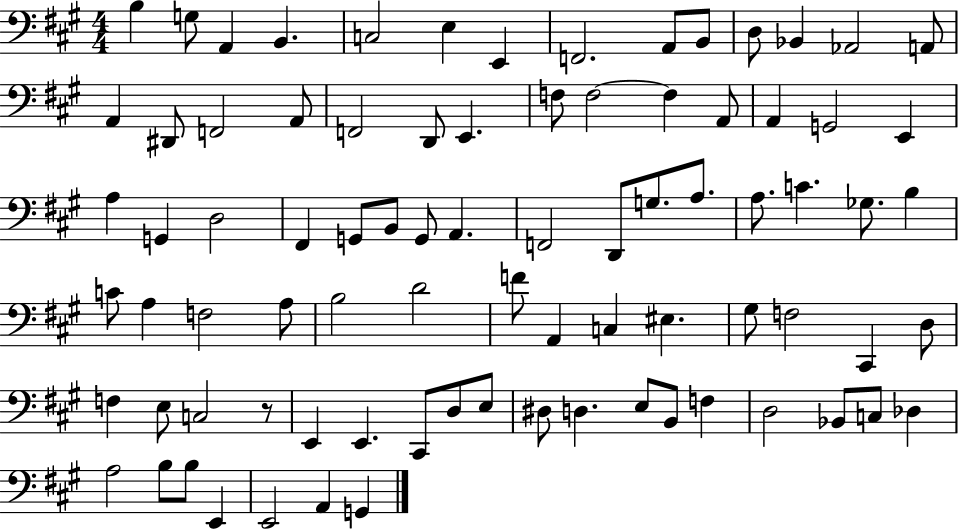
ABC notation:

X:1
T:
M:4/4
L:1/8
K:A clef=bass
B,2 =G, A,,2 B,,3 | =C,4 E,2 E,,2 | =F,,6 A,, B,, | D, _B,,2 _A,,4 =A,, |
A,,2 ^D,, =F,,4 A,, | =F,,4 D,, E,,3 | =F, =F,4- =F,2 A,, | A,,2 =G,,4 E,,2 |
A,2 =G,,2 D,4 | F,,2 =G,, B,, =G,, A,,3 | =F,,4 D,, =G,3/2 A,3/2 | A,3/2 =C3 _G,3/2 B,2 |
=C A,2 =F,4 A, | B,4 D4 | =F A,,2 =C,2 ^E,3 | G, =F,4 C,,2 D, |
=F,2 E, =C,4 z | E,,2 E,,3 C,, D, E, | ^D, =D,3 E, B,, =F,2 | D,4 _B,, =C, _D,2 |
A,4 B, B, E,,2 | E,,4 A,,2 =G,,2 |]